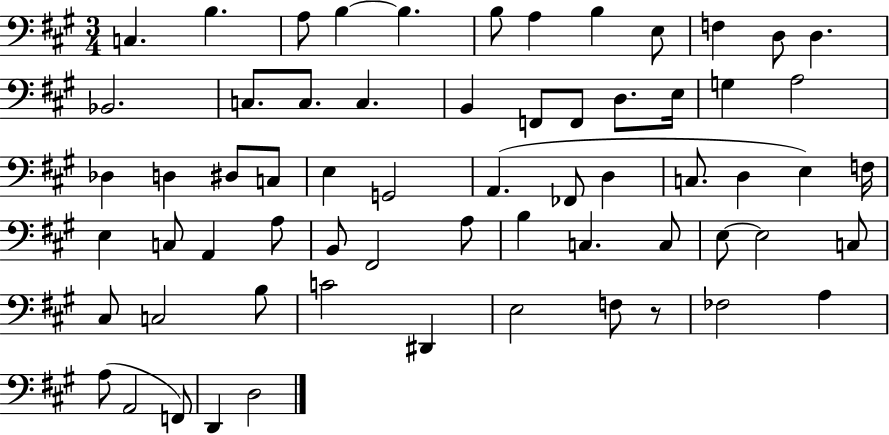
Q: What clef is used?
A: bass